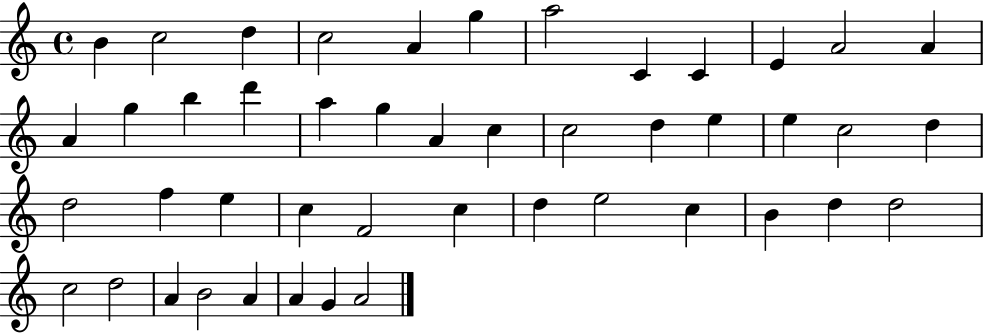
B4/q C5/h D5/q C5/h A4/q G5/q A5/h C4/q C4/q E4/q A4/h A4/q A4/q G5/q B5/q D6/q A5/q G5/q A4/q C5/q C5/h D5/q E5/q E5/q C5/h D5/q D5/h F5/q E5/q C5/q F4/h C5/q D5/q E5/h C5/q B4/q D5/q D5/h C5/h D5/h A4/q B4/h A4/q A4/q G4/q A4/h